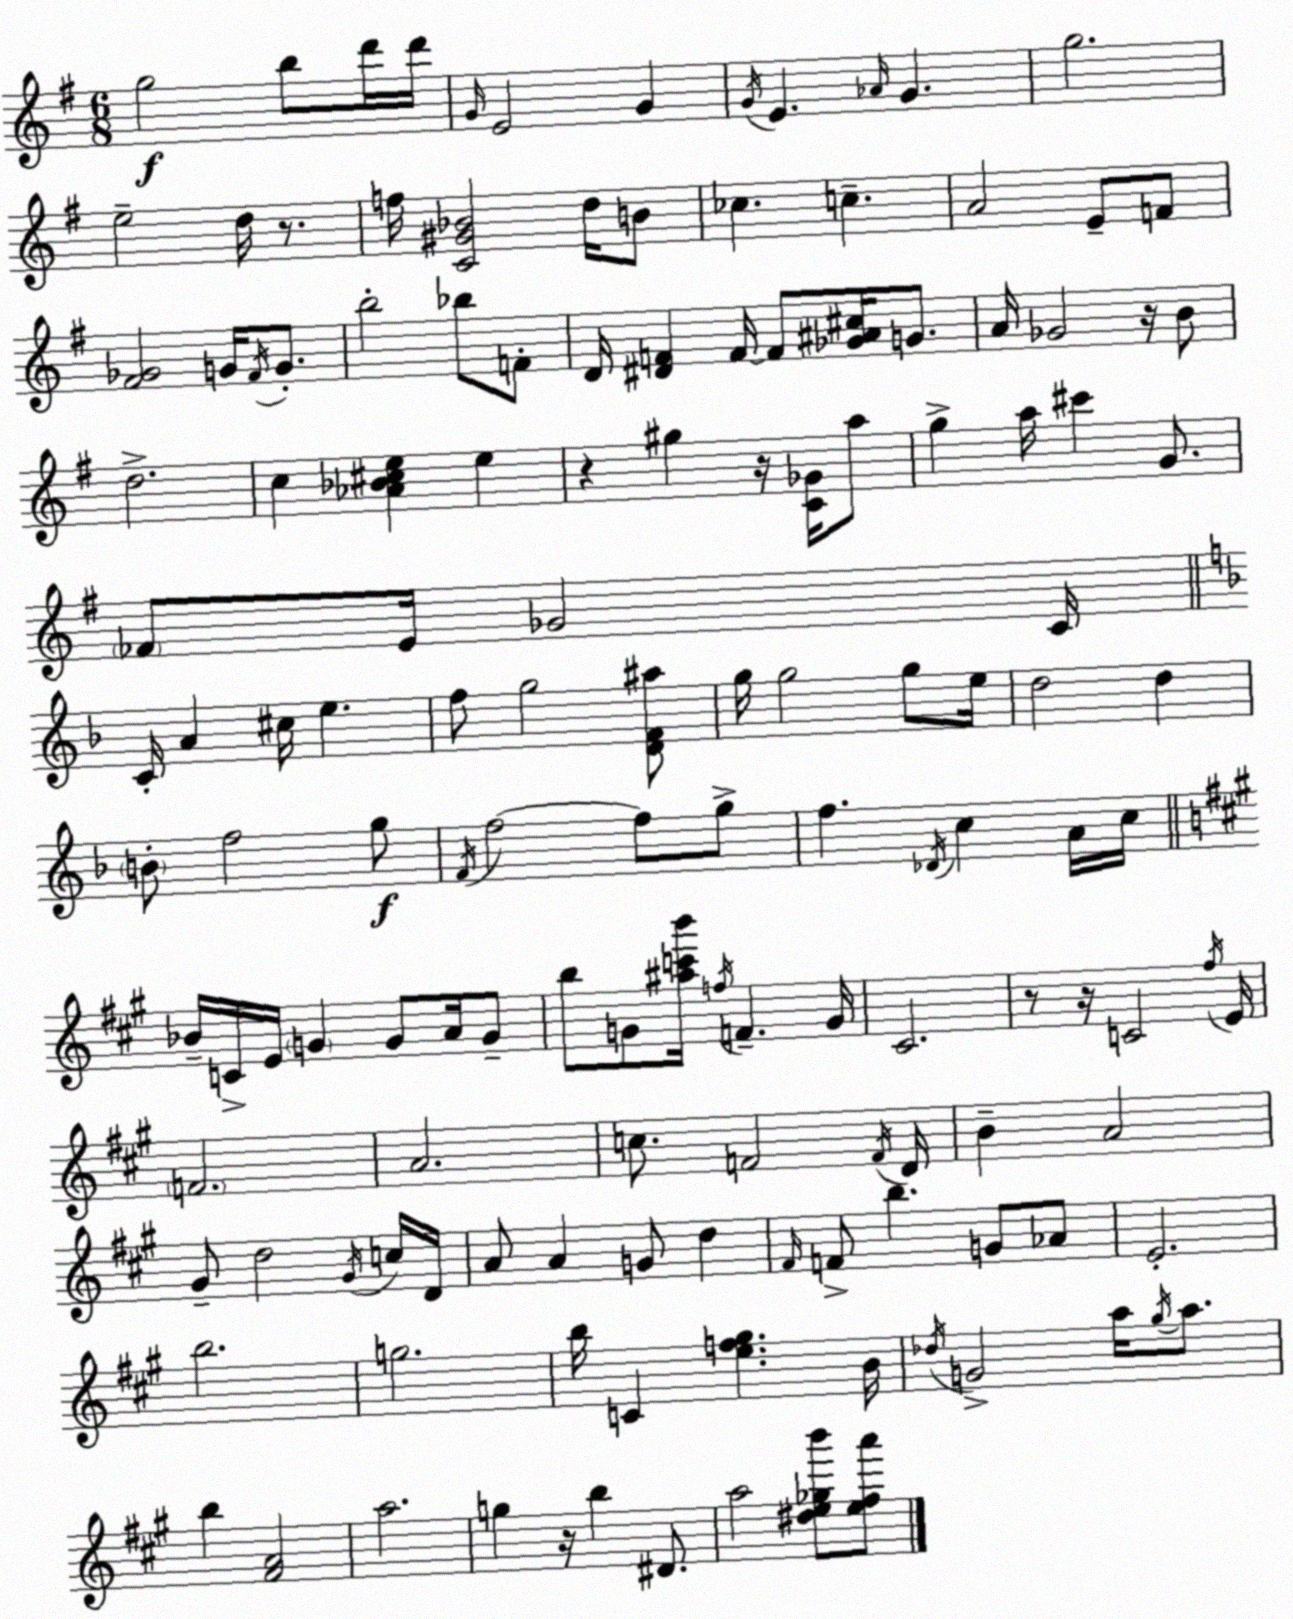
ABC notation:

X:1
T:
M:6/8
L:1/8
K:Em
!f!g4 b d'/2 d'/2 | {G/2} E4 G2 | {/G/2} E3 {_A/2} G3 | g6 |
!tenuto!e4 d/2 z3/2 | =f/2 [C^G_B]4 d/2 =B | _c3 !tenuto!=c3 | A4 !tenuto!E =F |
[F_G]4 =G/2 {/F/2} .=G3/2 | .b4 _b .=F | D/2 [^D=F]2 =F/2- =F [_G^A^c]/2 =G3/2 | A/2 _G4 z/2 B |
!accent!d6 | c2 [_A_B^ce]2 e2 | z2 ^g2 z/2 [C_G]/2 a | !accent!g2 a/2 ^c'2 G3/2 |
_F E/2 _G4 C/2 ||
K:F
.C/2 A2 ^c/2 e3 | f g4 [DF^a] | g/2 g4 g e/2 | d4 d2 |
.=B f4 !f!g | {/F/2} f4- f !accent!g | f3 {/_D/2} c2 A/2 c/2 ||
K:A
!tenuto!_B/2 !accent!=C/2 E/2 =G2 =G A/2 !tenuto!=G | b =G [^a=c'b']/2 {/=f/2} !tenuto!=F3 =G/2 | C6 | z z/2 =C4 {/f/2} E/2 |
=F6 | A6 | =c3/2 =F4 {/=F/2} D/2 | !tenuto!B2 A4 |
!tenuto!G d4 {/G/2} =c/2 D/2 | A A2 =G d2 | {F/2} !accent!=F b3 =G _A | .E6 |
b6 | =g6 | b/2 =C2 [e=fg]3 B/2 | {/_d/2} !accent!=G4 a/2 {/^g/2} a3/2 |
b2 [FA]4 | a6 | =g2 z/2 b2 ^D3/2 | a4 [^de_gb'] [efa'] |]